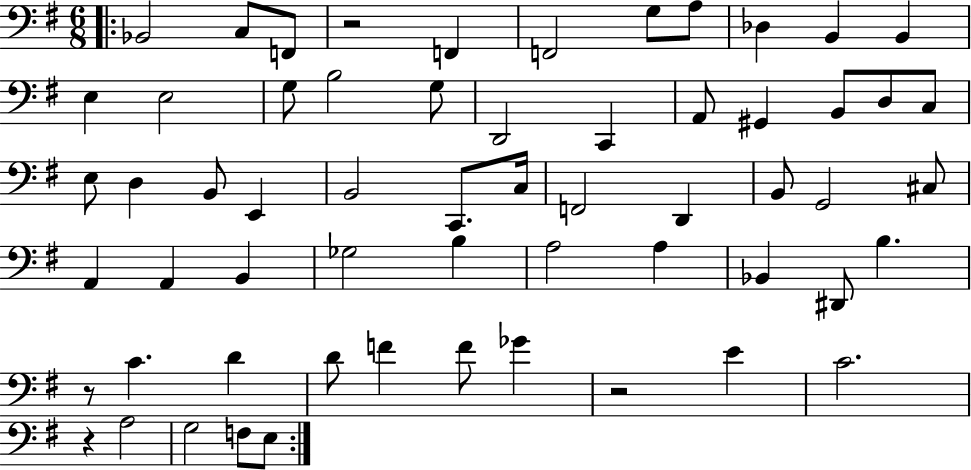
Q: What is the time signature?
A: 6/8